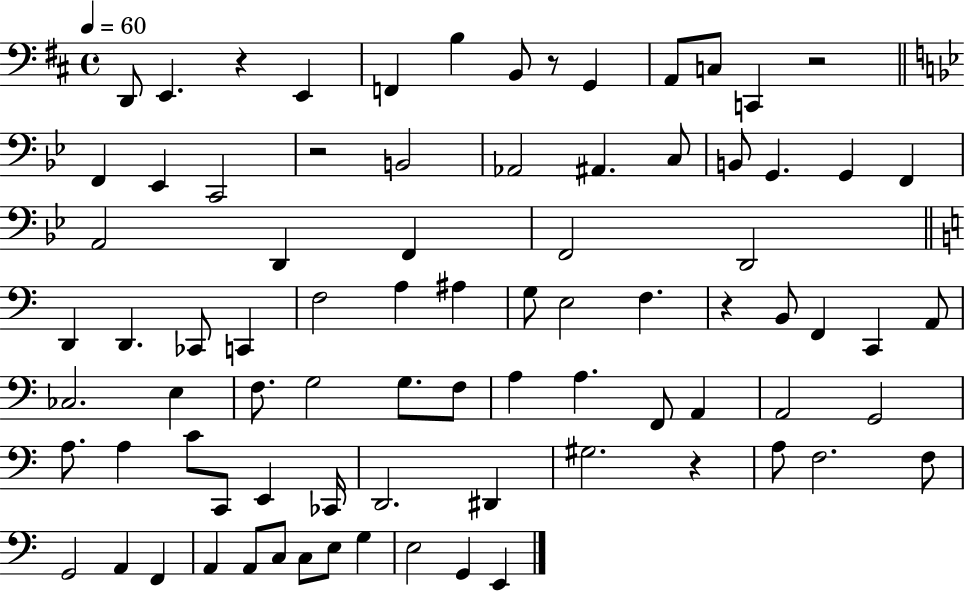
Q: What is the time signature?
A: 4/4